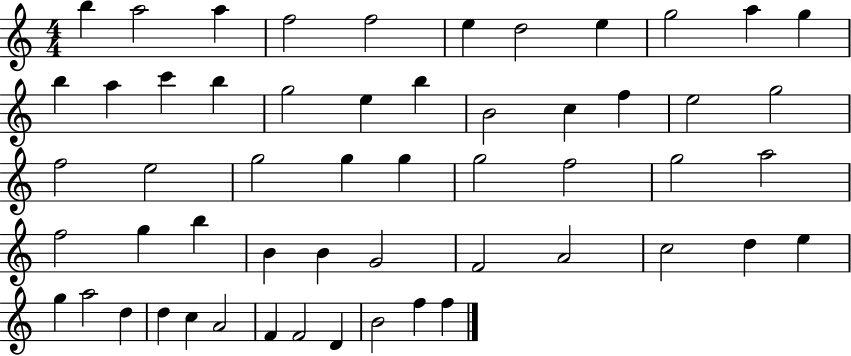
X:1
T:
M:4/4
L:1/8
K:C
b2 a4 a2 | f4 f4 | e2 d4 e2 | g4 a2 g2 |
b2 a2 c'2 b2 | g4 e2 b2 | B4 c2 f2 | e4 g4 |
f4 e4 | g4 g2 g2 | g4 f4 | g4 a4 |
f4 g2 b2 | B2 B2 G4 | F4 A4 | c4 d2 e2 |
g2 a4 d2 | d2 c2 A4 | F2 F4 D2 | B4 f2 f2 |]